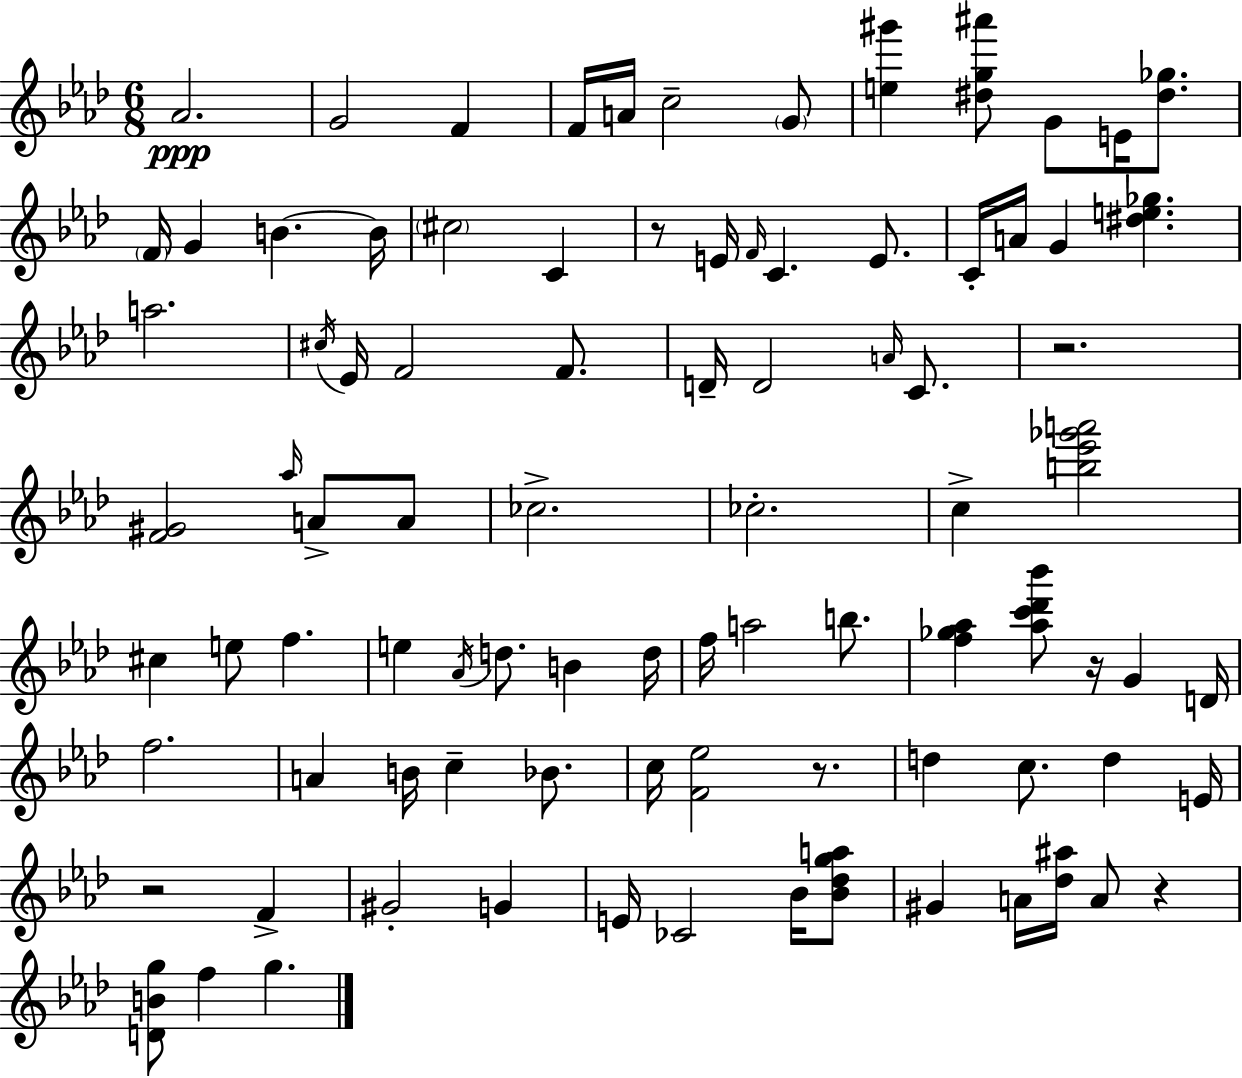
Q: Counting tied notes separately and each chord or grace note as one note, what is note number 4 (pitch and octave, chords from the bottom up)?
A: F4